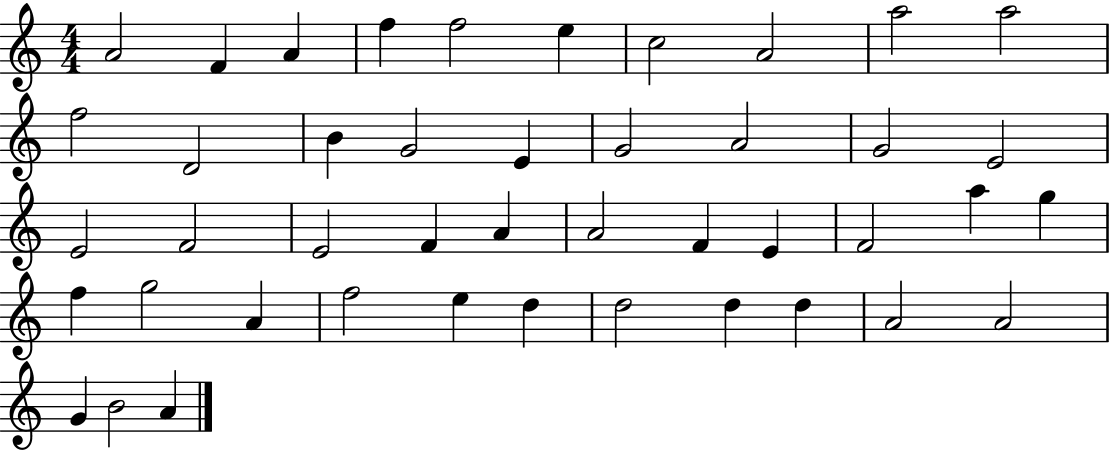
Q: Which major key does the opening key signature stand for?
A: C major